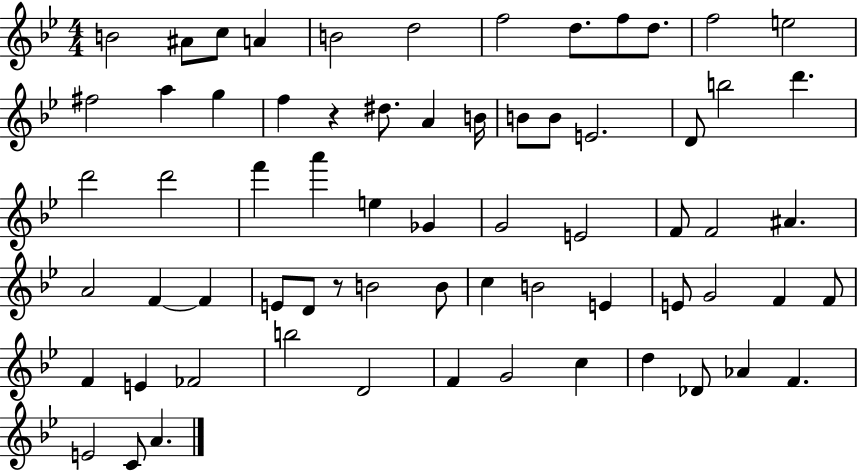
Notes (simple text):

B4/h A#4/e C5/e A4/q B4/h D5/h F5/h D5/e. F5/e D5/e. F5/h E5/h F#5/h A5/q G5/q F5/q R/q D#5/e. A4/q B4/s B4/e B4/e E4/h. D4/e B5/h D6/q. D6/h D6/h F6/q A6/q E5/q Gb4/q G4/h E4/h F4/e F4/h A#4/q. A4/h F4/q F4/q E4/e D4/e R/e B4/h B4/e C5/q B4/h E4/q E4/e G4/h F4/q F4/e F4/q E4/q Fb4/h B5/h D4/h F4/q G4/h C5/q D5/q Db4/e Ab4/q F4/q. E4/h C4/e A4/q.